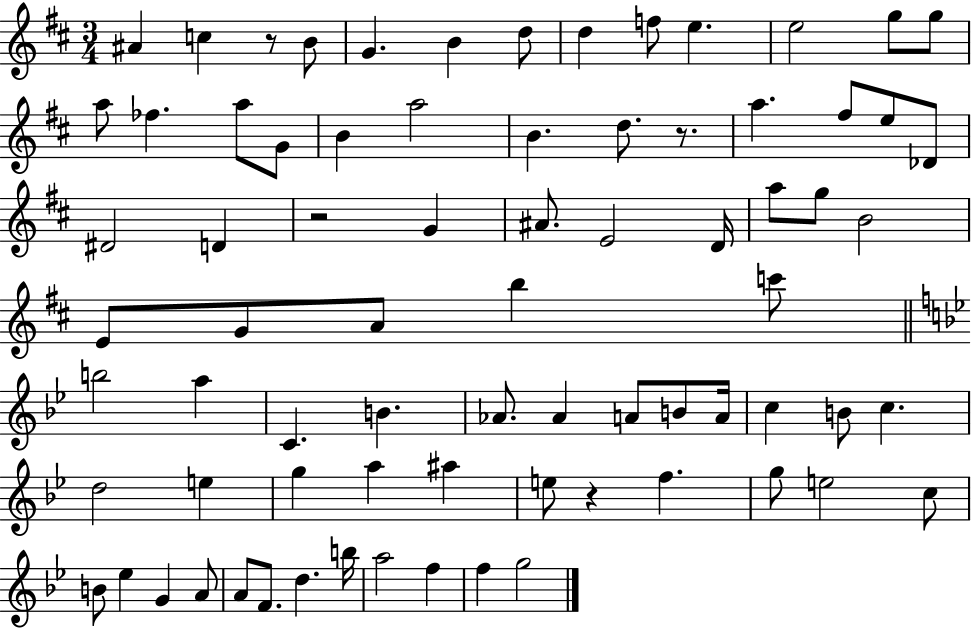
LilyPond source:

{
  \clef treble
  \numericTimeSignature
  \time 3/4
  \key d \major
  ais'4 c''4 r8 b'8 | g'4. b'4 d''8 | d''4 f''8 e''4. | e''2 g''8 g''8 | \break a''8 fes''4. a''8 g'8 | b'4 a''2 | b'4. d''8. r8. | a''4. fis''8 e''8 des'8 | \break dis'2 d'4 | r2 g'4 | ais'8. e'2 d'16 | a''8 g''8 b'2 | \break e'8 g'8 a'8 b''4 c'''8 | \bar "||" \break \key bes \major b''2 a''4 | c'4. b'4. | aes'8. aes'4 a'8 b'8 a'16 | c''4 b'8 c''4. | \break d''2 e''4 | g''4 a''4 ais''4 | e''8 r4 f''4. | g''8 e''2 c''8 | \break b'8 ees''4 g'4 a'8 | a'8 f'8. d''4. b''16 | a''2 f''4 | f''4 g''2 | \break \bar "|."
}